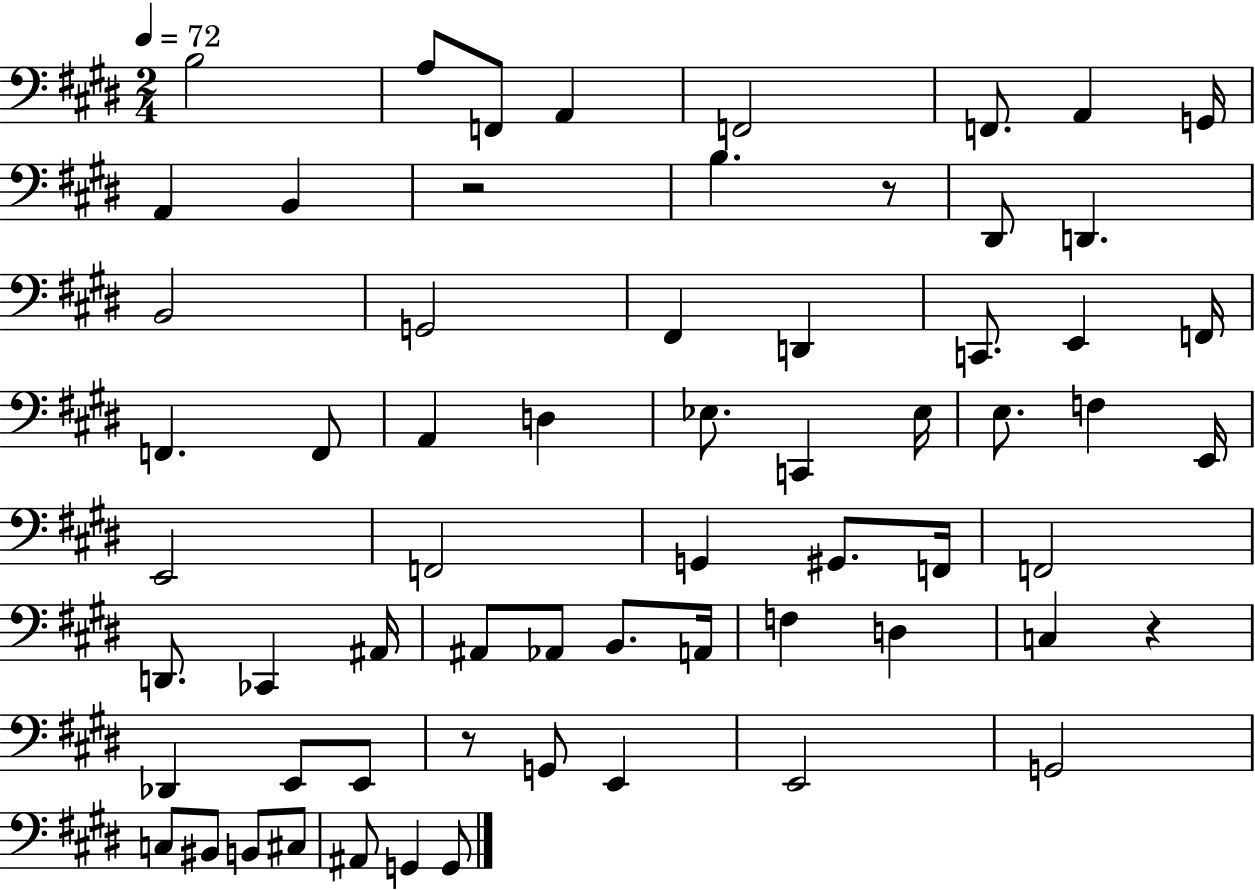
X:1
T:
M:2/4
L:1/8
Q:1/4=72
K:E clef=bass
B,4 | A, =F,, A,,2 | =F,,4 | =F,,3/2 A,,2 =G,,/2 |
A,,2 B,,2 | z4 | B,3 z | D,, =D,,3 |
B,,4 | =G,,4 | F,,2 =D,,2 | =C,,3/2 E,,2 =F,,/2 |
=F,,3 =F,, | A,,2 =D,2 | _E,3/2 =C,,2 _E,/2 | E,3/2 =F,2 E,,/2 |
E,,4 | =F,,4 | =G,,2 ^G,,3/2 =F,,/2 | =F,,4 |
=D,,3/2 _C,,2 ^A,,/2 | ^A,, _A,, B,,3/2 =A,,/2 | =F,2 =D,2 | =C,2 z2 |
_D,,2 E,, E,, | z =G,, E,,2 | E,,4 | =G,,4 |
=C, ^B,, =B,, ^C, | ^A,, =G,,2 =G,, |]